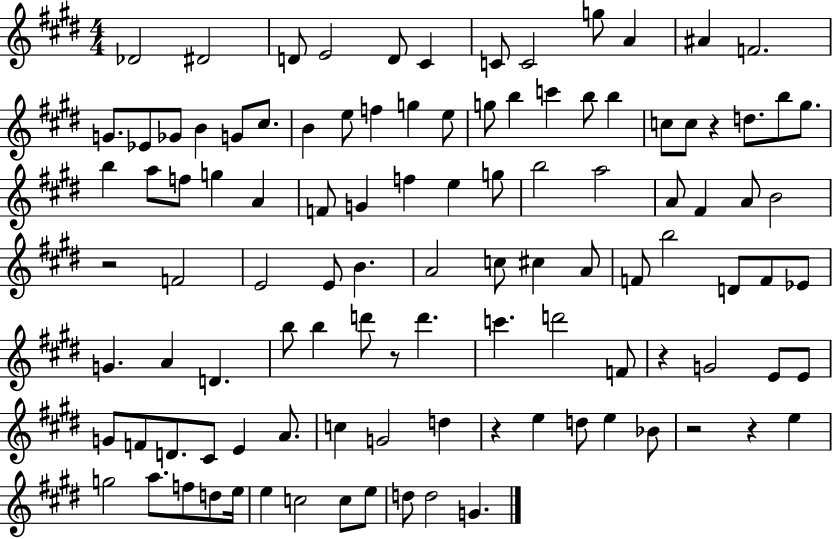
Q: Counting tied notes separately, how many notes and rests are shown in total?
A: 108